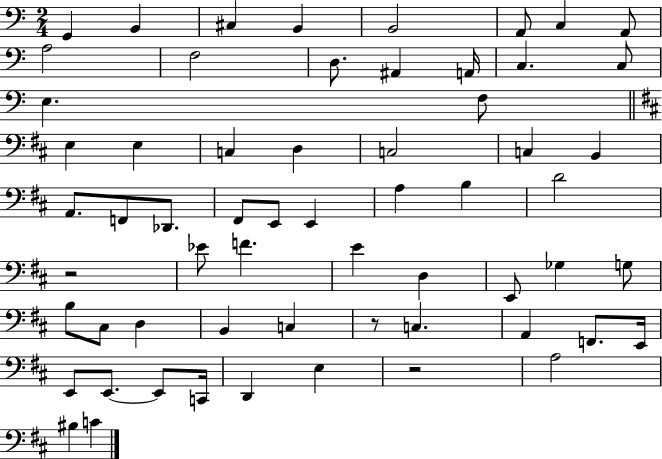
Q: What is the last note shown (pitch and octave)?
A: C4